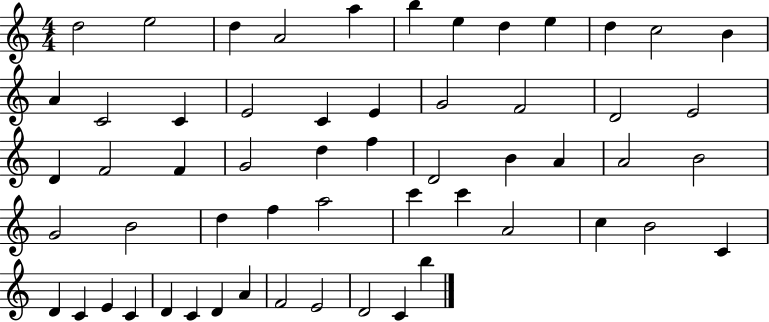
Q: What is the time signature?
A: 4/4